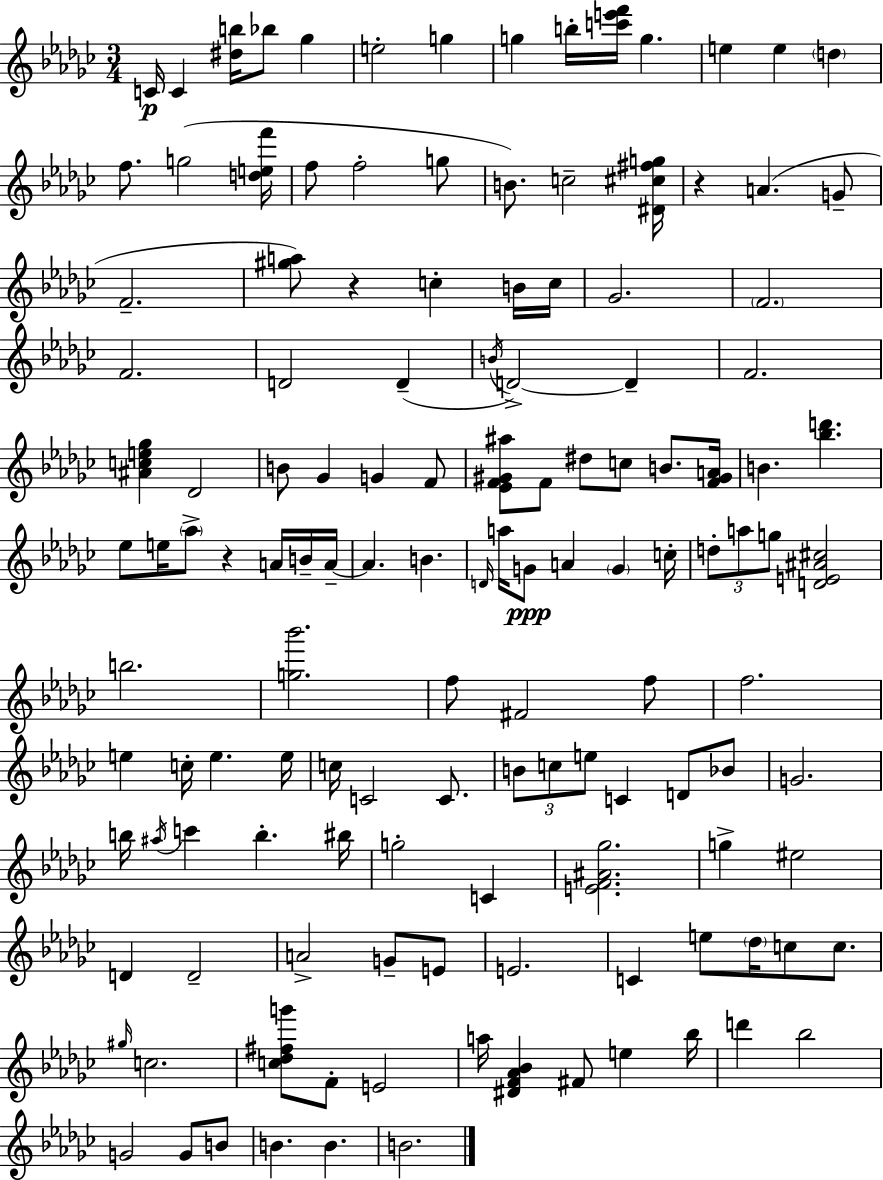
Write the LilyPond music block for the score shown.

{
  \clef treble
  \numericTimeSignature
  \time 3/4
  \key ees \minor
  c'16\p c'4 <dis'' b''>16 bes''8 ges''4 | e''2-. g''4 | g''4 b''16-. <c''' e''' f'''>16 g''4. | e''4 e''4 \parenthesize d''4 | \break f''8. g''2( <d'' e'' f'''>16 | f''8 f''2-. g''8 | b'8.) c''2-- <dis' cis'' fis'' g''>16 | r4 a'4.( g'8-- | \break f'2.-- | <gis'' a''>8) r4 c''4-. b'16 c''16 | ges'2. | \parenthesize f'2. | \break f'2. | d'2 d'4--( | \acciaccatura { b'16 } d'2->~) d'4-- | f'2. | \break <ais' c'' e'' ges''>4 des'2 | b'8 ges'4 g'4 f'8 | <ees' f' gis' ais''>8 f'8 dis''8 c''8 b'8. <f' gis' a'>16 | b'4. <bes'' d'''>4. | \break ees''8 e''16 \parenthesize aes''8-> r4 a'16 b'16-- a'16--~ | a'4. b'4. | \grace { d'16 } a''16 g'8\ppp a'4 \parenthesize g'4 c''16-. | \tuplet 3/2 { d''8-. a''8 g''8 } <d' e' ais' cis''>2 | \break b''2. | <g'' bes'''>2. | f''8 fis'2 f''8 | f''2. | \break e''4 c''16-. e''4. e''16 | c''16 c'2 c'8. | \tuplet 3/2 { b'8 c''8 e''8 } c'4 d'8 bes'8 | g'2. | \break b''16 \acciaccatura { ais''16 } c'''4 b''4.-. bis''16 | g''2-. c'4 | <e' f' ais' ges''>2. | g''4-> eis''2 | \break d'4 d'2-- | a'2-> g'8-- e'8 | e'2. | c'4 e''8 \parenthesize des''16 c''8 c''8. | \break \grace { gis''16 } c''2. | <c'' des'' fis'' g'''>8 f'8-. e'2 | a''16 <dis' f' aes' bes'>4 fis'8 e''4 bes''16 | d'''4 bes''2 | \break g'2 g'8 b'8 | b'4. b'4. | b'2. | \bar "|."
}